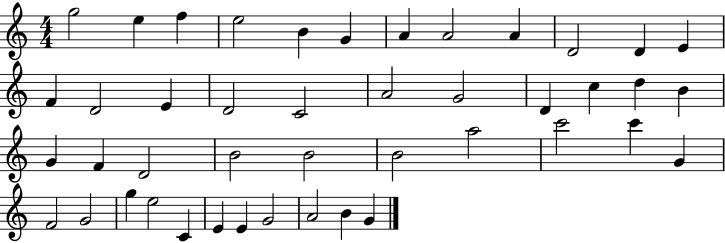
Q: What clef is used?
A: treble